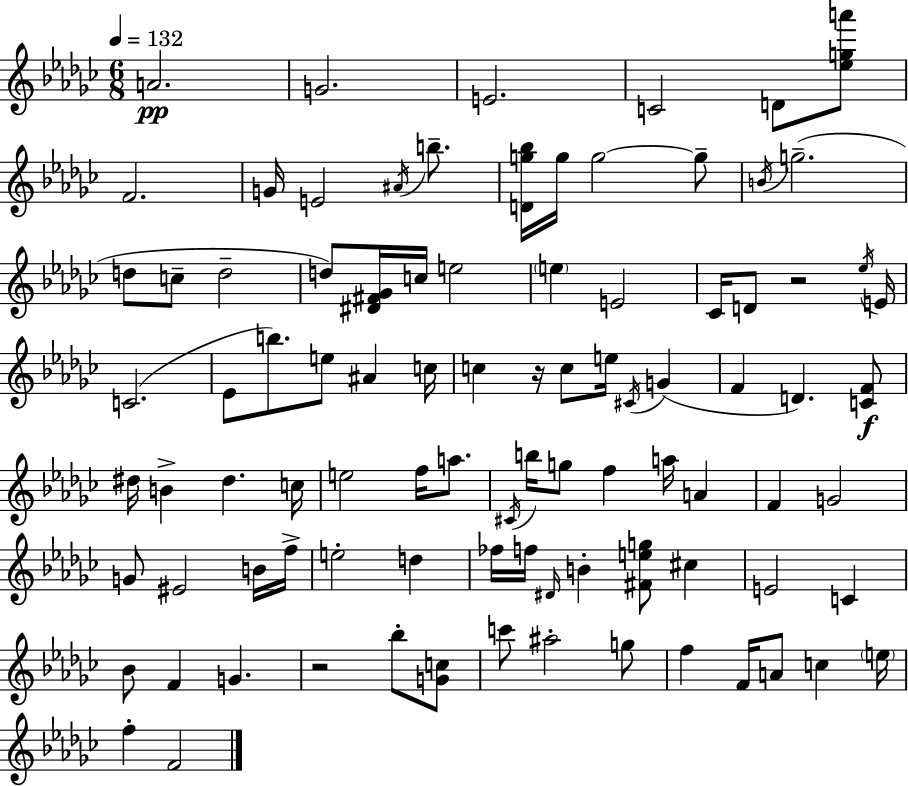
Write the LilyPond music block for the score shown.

{
  \clef treble
  \numericTimeSignature
  \time 6/8
  \key ees \minor
  \tempo 4 = 132
  a'2.\pp | g'2. | e'2. | c'2 d'8 <ees'' g'' a'''>8 | \break f'2. | g'16 e'2 \acciaccatura { ais'16 } b''8.-- | <d' g'' bes''>16 g''16 g''2~ g''8-- | \acciaccatura { b'16 }( g''2.-- | \break d''8 c''8-- d''2-- | d''8) <dis' fis' ges'>16 c''16 e''2 | \parenthesize e''4 e'2 | ces'16 d'8 r2 \acciaccatura { ees''16 } e'16 | \break c'2.( | ees'8 b''8.) e''8 ais'4 c''16 | c''4 r16 c''8 e''16 \acciaccatura { cis'16 }( g'4 | f'4 d'4.) <c' f'>8\f | \break dis''16 b'4-> dis''4. c''16 | e''2 f''16 a''8. | \acciaccatura { cis'16 } b''16 g''8 f''4 a''16 a'4 | f'4 g'2 | \break g'8 eis'2 b'16 f''16-> | e''2-. d''4 | fes''16 f''16 \grace { dis'16 } b'4-. <fis' e'' g''>8 cis''4 | e'2 c'4 | \break bes'8 f'4 g'4. | r2 bes''8-. <g' c''>8 | c'''8 ais''2-. g''8 | f''4 f'16 a'8 c''4 \parenthesize e''16 | \break f''4-. f'2 | \bar "|."
}